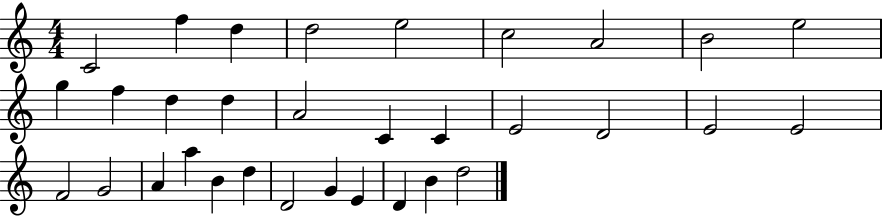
{
  \clef treble
  \numericTimeSignature
  \time 4/4
  \key c \major
  c'2 f''4 d''4 | d''2 e''2 | c''2 a'2 | b'2 e''2 | \break g''4 f''4 d''4 d''4 | a'2 c'4 c'4 | e'2 d'2 | e'2 e'2 | \break f'2 g'2 | a'4 a''4 b'4 d''4 | d'2 g'4 e'4 | d'4 b'4 d''2 | \break \bar "|."
}